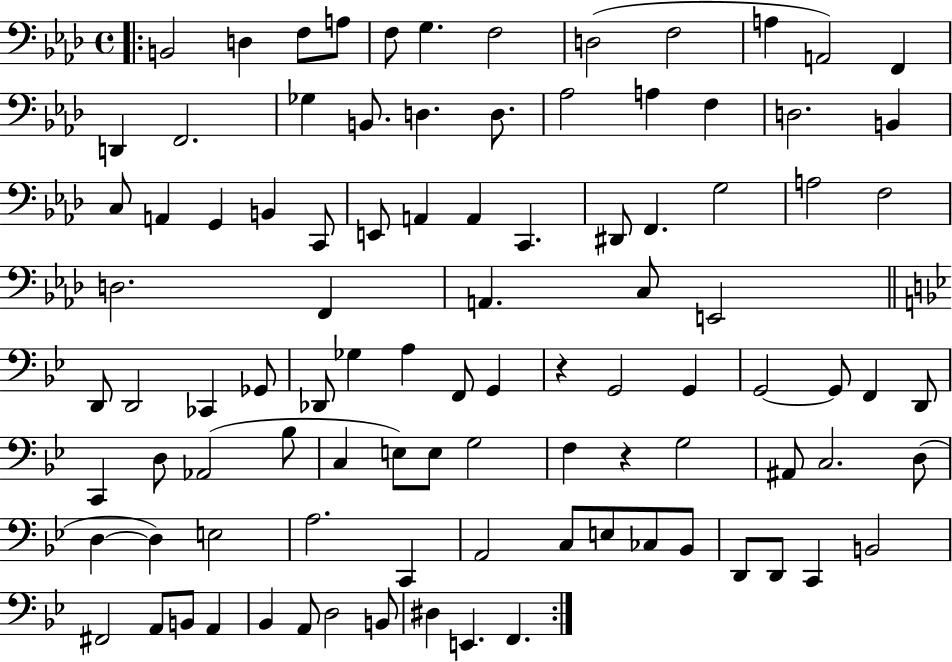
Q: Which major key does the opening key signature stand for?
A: Ab major